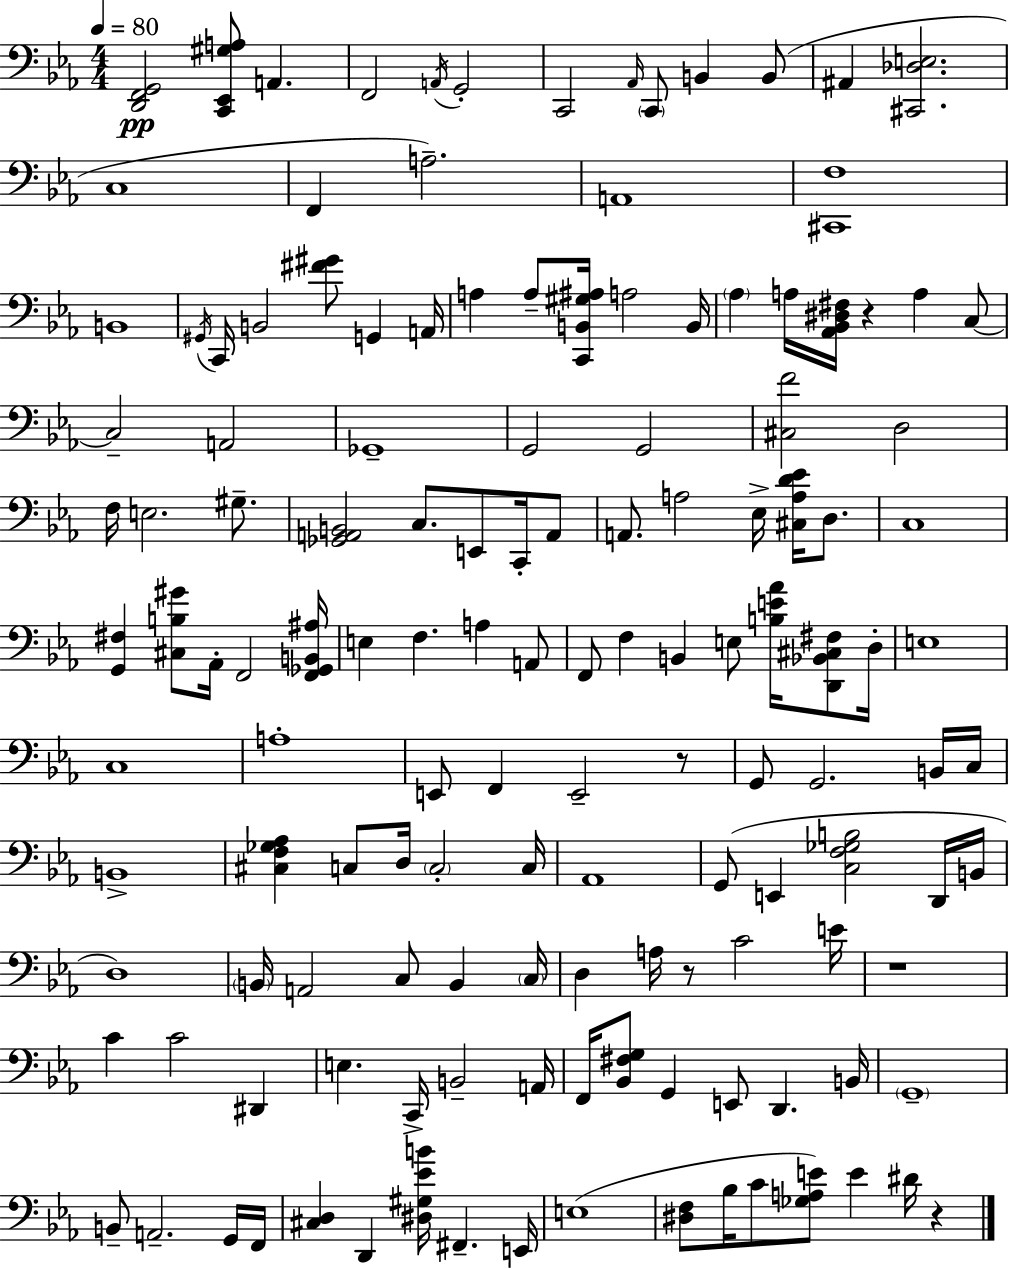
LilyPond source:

{
  \clef bass
  \numericTimeSignature
  \time 4/4
  \key ees \major
  \tempo 4 = 80
  <d, f, g,>2\pp <c, ees, gis a>8 a,4. | f,2 \acciaccatura { a,16 } g,2-. | c,2 \grace { aes,16 } \parenthesize c,8 b,4 b,8( | ais,4 <cis, des e>2. | \break c1 | f,4 a2.--) | a,1 | <cis, f>1 | \break b,1 | \acciaccatura { gis,16 } c,16 b,2 <fis' gis'>8 g,4 a,16 | a4 a8-- <c, b, gis ais>16 a2 b,16 | \parenthesize aes4 a16 <aes, bes, dis fis>16 r4 a4 c8~ | \break c2-- a,2 | ges,1-- | g,2 g,2 | <cis f'>2 d2 | \break f16 e2. gis8.-- | <ges, a, b,>2 c8. e,8 c,16-. a,8 | a,8. a2 ees16-> <cis a d' ees'>16 d8. | c1 | \break <g, fis>4 <cis b gis'>8 aes,16-. f,2 <f, ges, b, ais>16 | e4 f4. a4 a,8 | f,8 f4 b,4 e8 <b e' aes'>16 <d, bes, cis fis>8 d16-. | e1 | \break c1 | a1-. | e,8 f,4 e,2-- r8 | g,8 g,2. b,16 c16 | \break b,1-> | <cis f ges aes>4 c8 d16 \parenthesize c2-. c16 | aes,1 | g,8( e,4 <c f ges b>2 d,16 b,16 | \break d1) | \parenthesize b,16 a,2 c8 b,4 \parenthesize c16 | d4 a16 r8 c'2 e'16 | r1 | \break c'4 c'2 dis,4 | e4. c,16-> b,2-- a,16 | f,16 <bes, fis g>8 g,4 e,8 d,4. b,16 | \parenthesize g,1-- | \break b,8-- a,2.-- g,16 f,16 | <cis d>4 d,4 <dis gis ees' b'>16 fis,4.-- e,16 | e1( | <dis f>8 bes16 c'8 <ges a e'>8) e'4 dis'16 r4 | \break \bar "|."
}